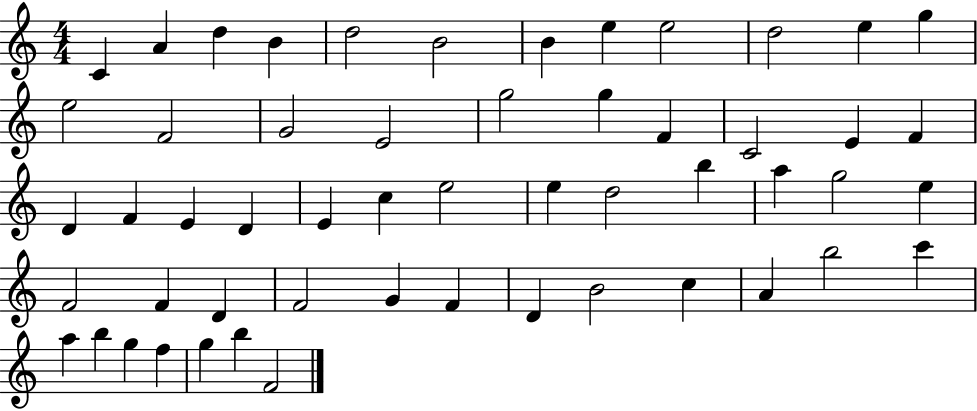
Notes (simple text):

C4/q A4/q D5/q B4/q D5/h B4/h B4/q E5/q E5/h D5/h E5/q G5/q E5/h F4/h G4/h E4/h G5/h G5/q F4/q C4/h E4/q F4/q D4/q F4/q E4/q D4/q E4/q C5/q E5/h E5/q D5/h B5/q A5/q G5/h E5/q F4/h F4/q D4/q F4/h G4/q F4/q D4/q B4/h C5/q A4/q B5/h C6/q A5/q B5/q G5/q F5/q G5/q B5/q F4/h